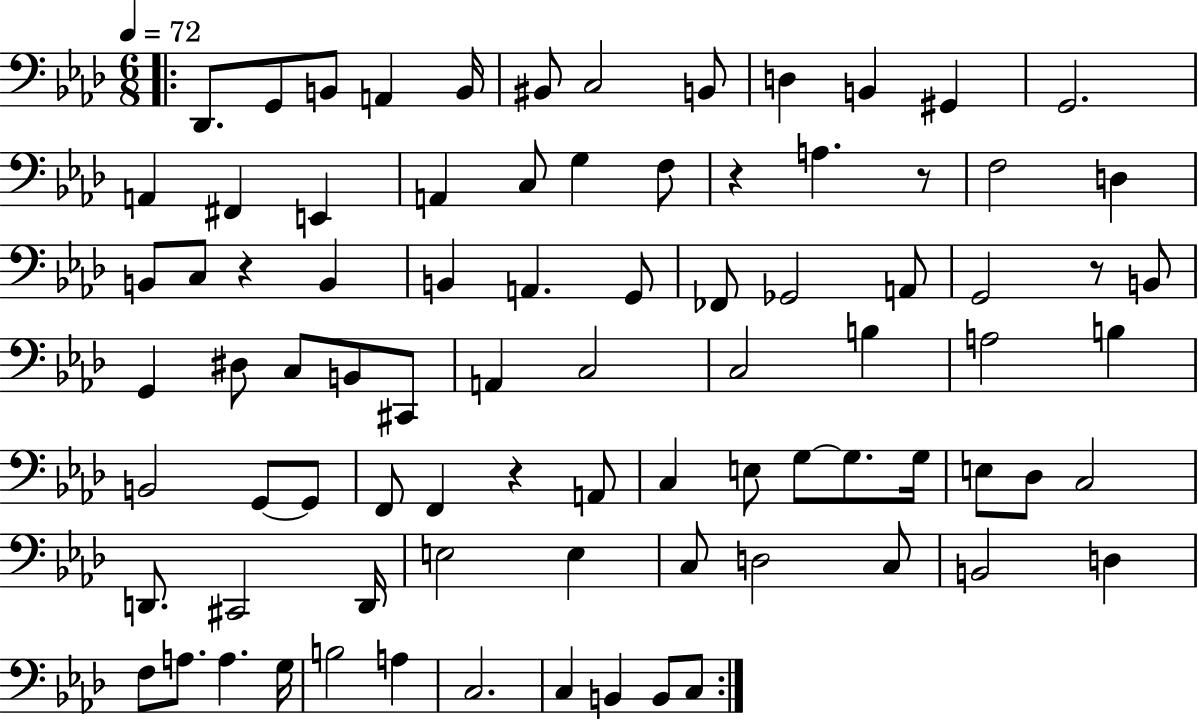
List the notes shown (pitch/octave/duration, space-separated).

Db2/e. G2/e B2/e A2/q B2/s B#2/e C3/h B2/e D3/q B2/q G#2/q G2/h. A2/q F#2/q E2/q A2/q C3/e G3/q F3/e R/q A3/q. R/e F3/h D3/q B2/e C3/e R/q B2/q B2/q A2/q. G2/e Fb2/e Gb2/h A2/e G2/h R/e B2/e G2/q D#3/e C3/e B2/e C#2/e A2/q C3/h C3/h B3/q A3/h B3/q B2/h G2/e G2/e F2/e F2/q R/q A2/e C3/q E3/e G3/e G3/e. G3/s E3/e Db3/e C3/h D2/e. C#2/h D2/s E3/h E3/q C3/e D3/h C3/e B2/h D3/q F3/e A3/e. A3/q. G3/s B3/h A3/q C3/h. C3/q B2/q B2/e C3/e